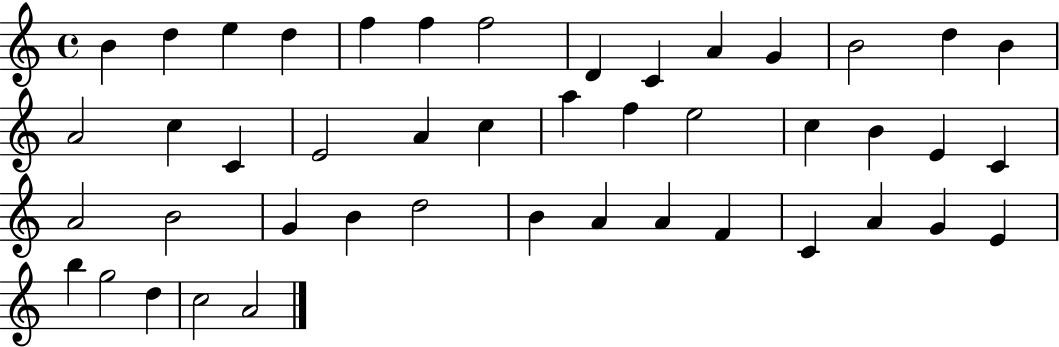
X:1
T:
M:C
L:1/8
K:C
B2 d2 e2 d2 | f2 f2 f4 | D2 C2 A2 G2 | B4 d2 B2 |
A4 c2 C2 | E4 A2 c2 | a2 f2 e4 | c2 B2 E2 C2 |
A4 B4 | G2 B2 d4 | B2 A2 A2 F2 | C2 A2 G2 E2 |
b2 g4 d2 | c4 A4 |]